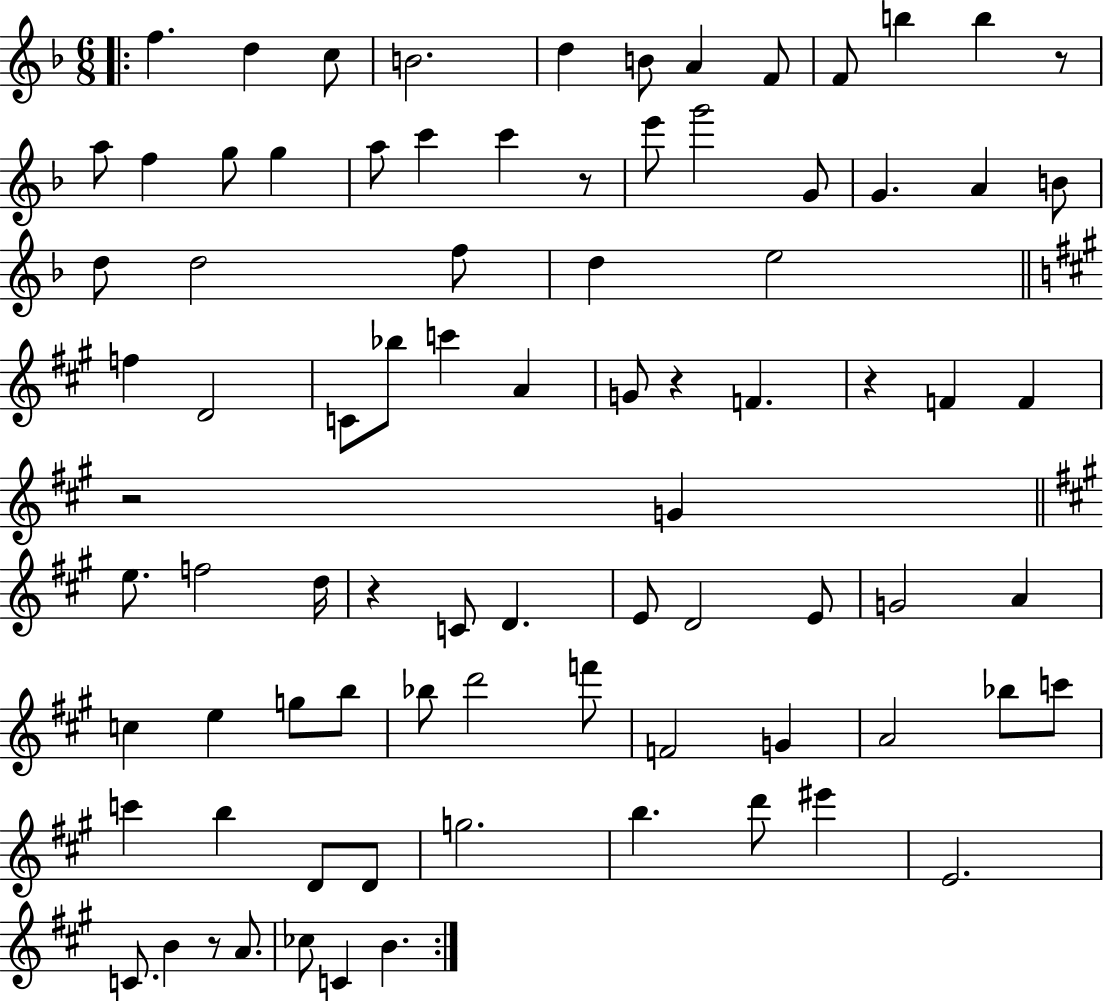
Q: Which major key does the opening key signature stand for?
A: F major